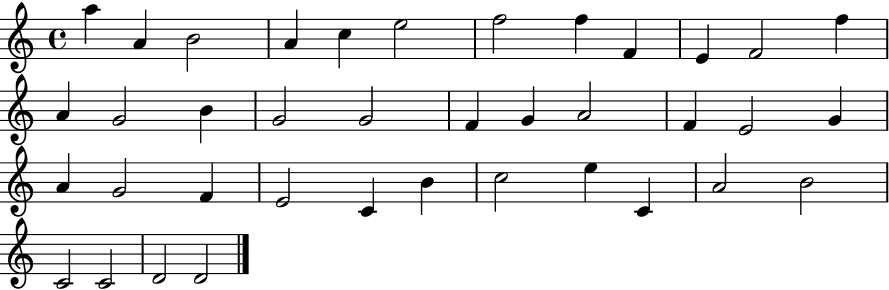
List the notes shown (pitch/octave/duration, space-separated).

A5/q A4/q B4/h A4/q C5/q E5/h F5/h F5/q F4/q E4/q F4/h F5/q A4/q G4/h B4/q G4/h G4/h F4/q G4/q A4/h F4/q E4/h G4/q A4/q G4/h F4/q E4/h C4/q B4/q C5/h E5/q C4/q A4/h B4/h C4/h C4/h D4/h D4/h